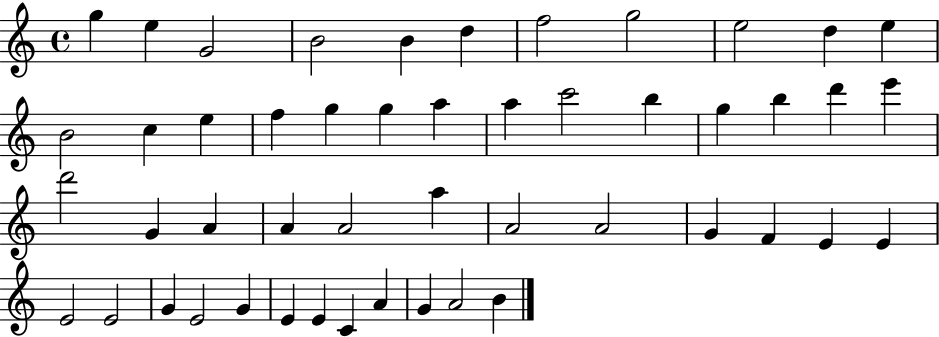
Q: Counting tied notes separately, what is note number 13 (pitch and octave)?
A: C5